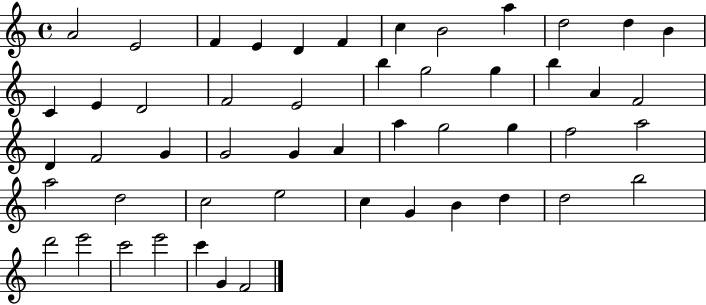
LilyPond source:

{
  \clef treble
  \time 4/4
  \defaultTimeSignature
  \key c \major
  a'2 e'2 | f'4 e'4 d'4 f'4 | c''4 b'2 a''4 | d''2 d''4 b'4 | \break c'4 e'4 d'2 | f'2 e'2 | b''4 g''2 g''4 | b''4 a'4 f'2 | \break d'4 f'2 g'4 | g'2 g'4 a'4 | a''4 g''2 g''4 | f''2 a''2 | \break a''2 d''2 | c''2 e''2 | c''4 g'4 b'4 d''4 | d''2 b''2 | \break d'''2 e'''2 | c'''2 e'''2 | c'''4 g'4 f'2 | \bar "|."
}